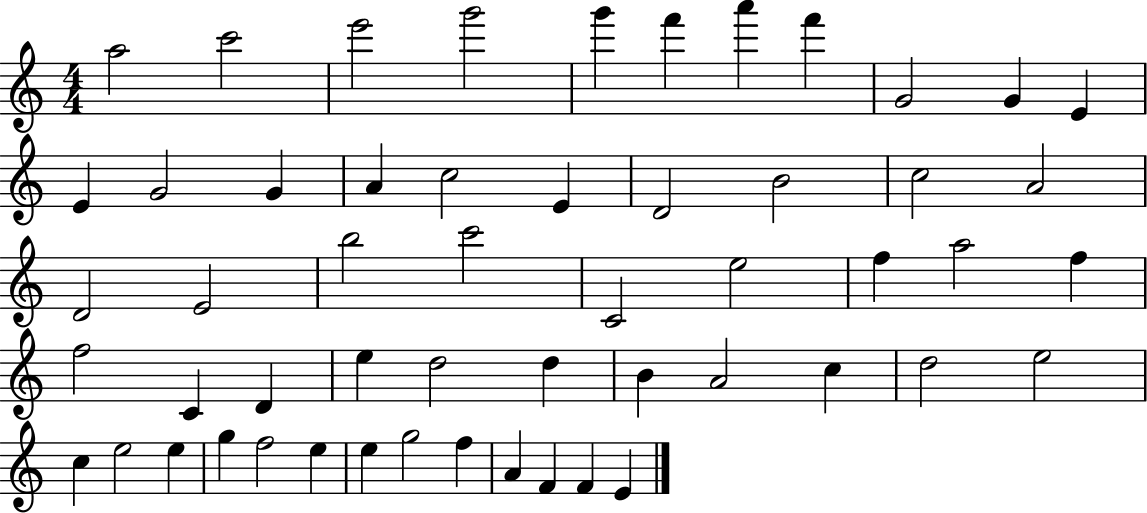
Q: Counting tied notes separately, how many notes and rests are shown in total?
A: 54